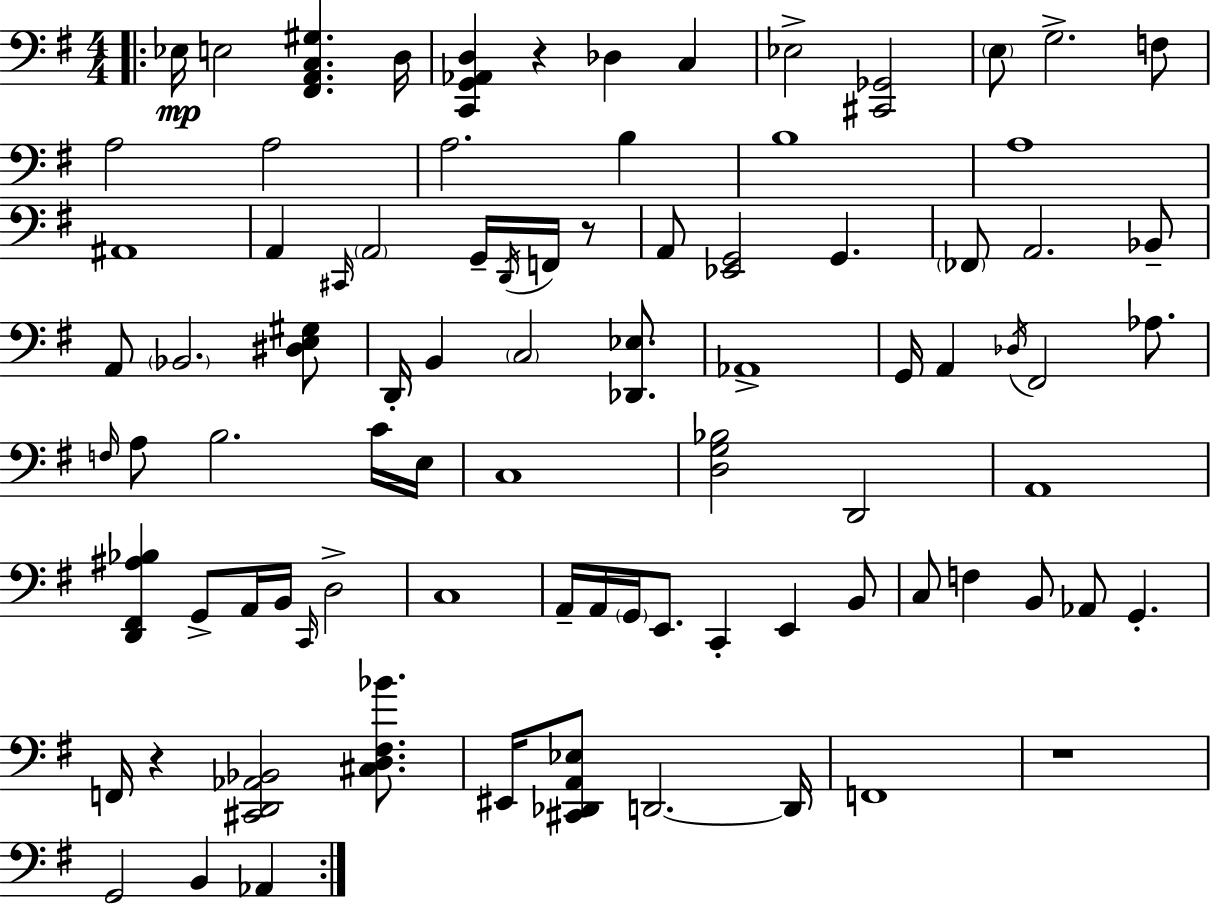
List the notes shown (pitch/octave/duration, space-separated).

Eb3/s E3/h [F#2,A2,C3,G#3]/q. D3/s [C2,G2,Ab2,D3]/q R/q Db3/q C3/q Eb3/h [C#2,Gb2]/h E3/e G3/h. F3/e A3/h A3/h A3/h. B3/q B3/w A3/w A#2/w A2/q {C#2/s} A2/h G2/s {D2/s} F2/s R/e A2/e [Eb2,G2]/h G2/q. Fb2/e A2/h. Bb2/e A2/e Bb2/h. [D#3,E3,G#3]/e D2/s B2/q C3/h [Db2,Eb3]/e. Ab2/w G2/s A2/q {Db3/s} F#2/h Ab3/e. {F3/s} A3/e B3/h. C4/s E3/s C3/w [D3,G3,Bb3]/h D2/h A2/w [D2,F#2,A#3,Bb3]/q G2/e A2/s B2/s {C2/s} D3/h C3/w A2/s A2/s G2/s E2/e. C2/q E2/q B2/e C3/e F3/q B2/e Ab2/e G2/q. F2/s R/q [C#2,D2,Ab2,Bb2]/h [C#3,D3,F#3,Bb4]/e. E#2/s [C#2,Db2,A2,Eb3]/e D2/h. D2/s F2/w R/w G2/h B2/q Ab2/q